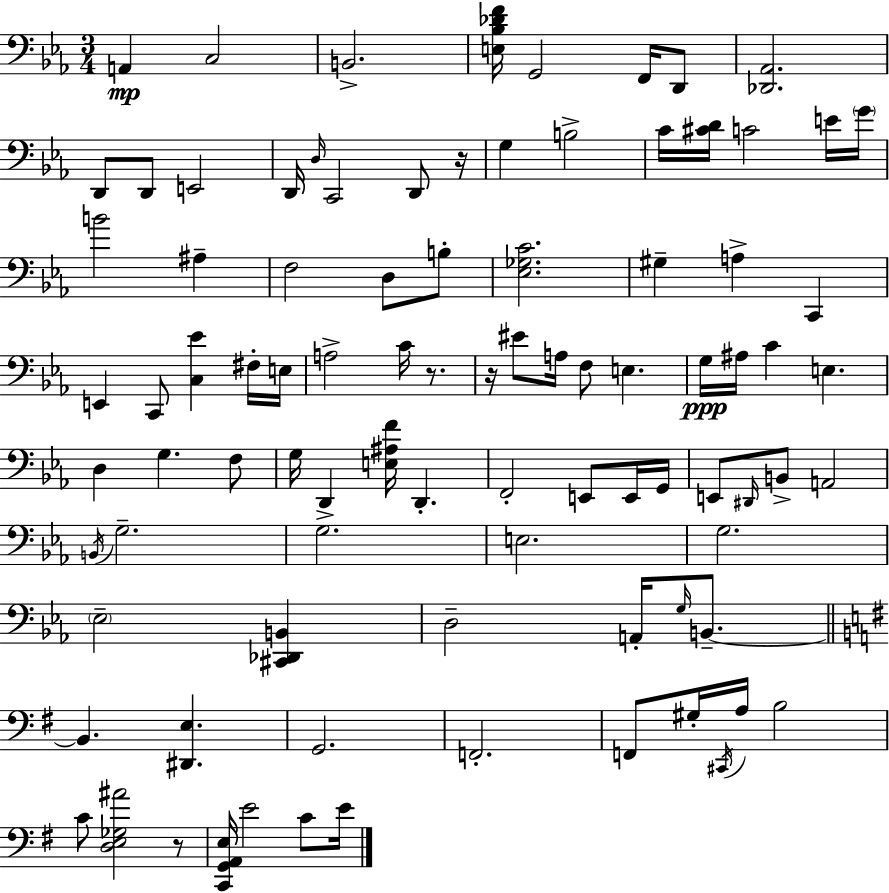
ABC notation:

X:1
T:
M:3/4
L:1/8
K:Cm clef=bass
!mp!=A,,2 C,4 | !accent!=B,,6 | [=E,B,_DF]/2 G,,4 F,,/2 =D,, | [_D,,A,,]6 |
D,, D,, =E,,4 | D,,/2 {D,/2} C,,4 D,, z/2 | G,2 !accent!=B,4 | C/2 [^CD]/2 =C4 =E/2 G/2 |
=B4 !tenuto!^A,2 | F,4 D, .=B, | [E,_G,C]6 | !tenuto!^G,2 !accent!=A,2 C,,2 |
=E,,2 C,, [C,_E]2 .^F,/2 =E,/2 | !accent!=A,4 C/2 z3/2 | z/2 ^E =A,/2 F, =E,3 | !ppp!G,/2 ^A,/2 C2 =E,3 |
D,2 G,3 F, | G,/2 !accent!D,,2 [=E,^A,F]/2 .D,,3 | .F,,4 =E,, =E,,/2 G,,/2 | =E,, {^D,,/2} !accent!=B,, =A,,4 |
{/=B,,/2} !tenuto!G,6 | G,6 | =E,6 | G,6 |
!tenuto!E,4 [^C,,_D,,=B,,]2 | !tenuto!D,4 .=A,,/2 {G,/2} !tenuto!=B,,3/2- ||
K:Em clef=bass
B,,3 [^D,,E,]3 | G,,6 | .=F,,6 | =F,, .^G,/2 {/^C,,/2} A,/2 B,4 |
C [D,E,_G,^A]4 z | [C,,G,,A,,E,]/2 E4 C E/2 |]